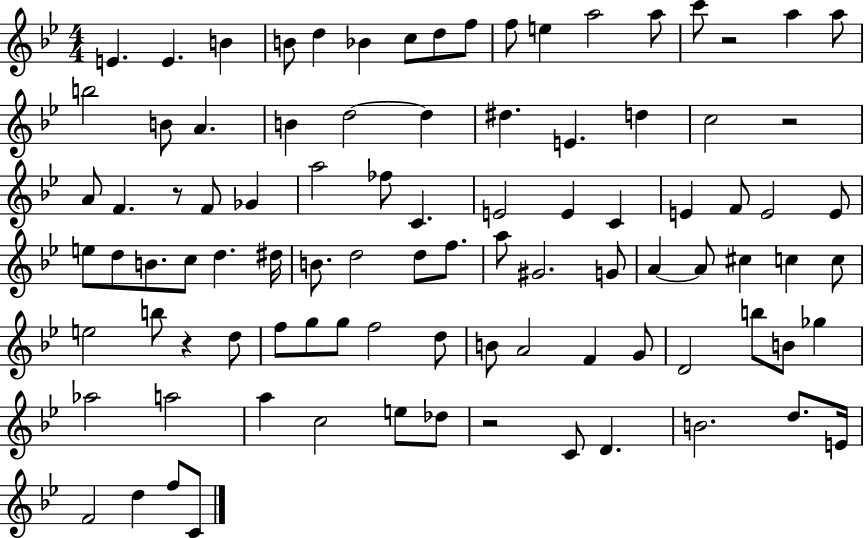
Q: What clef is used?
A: treble